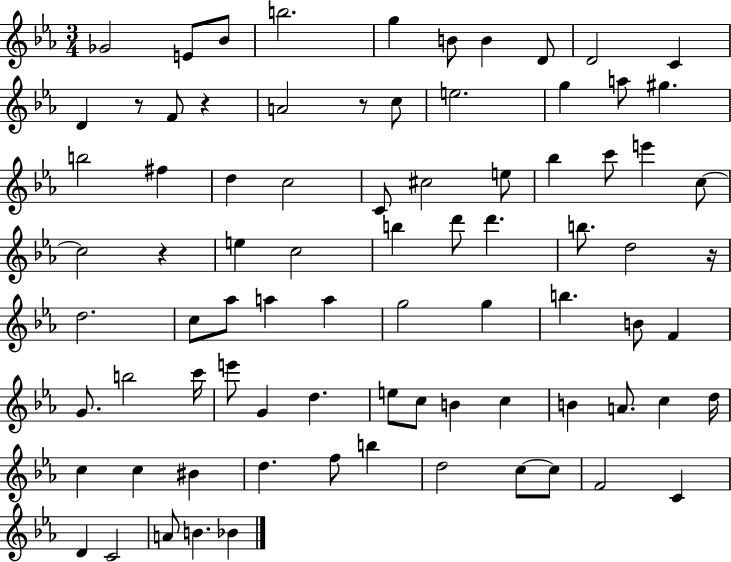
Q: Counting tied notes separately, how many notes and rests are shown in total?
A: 82